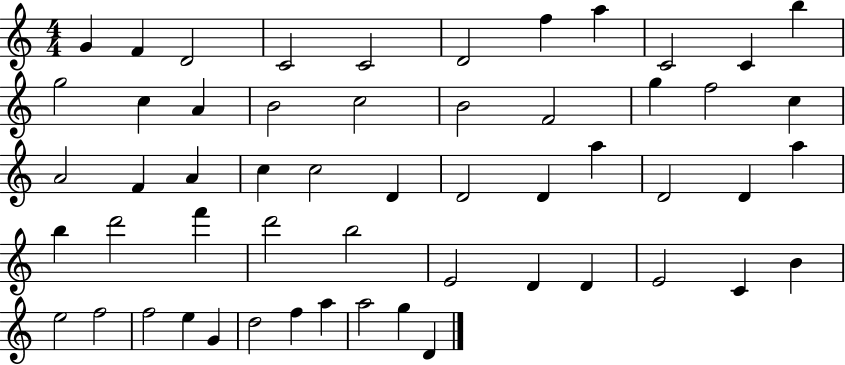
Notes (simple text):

G4/q F4/q D4/h C4/h C4/h D4/h F5/q A5/q C4/h C4/q B5/q G5/h C5/q A4/q B4/h C5/h B4/h F4/h G5/q F5/h C5/q A4/h F4/q A4/q C5/q C5/h D4/q D4/h D4/q A5/q D4/h D4/q A5/q B5/q D6/h F6/q D6/h B5/h E4/h D4/q D4/q E4/h C4/q B4/q E5/h F5/h F5/h E5/q G4/q D5/h F5/q A5/q A5/h G5/q D4/q